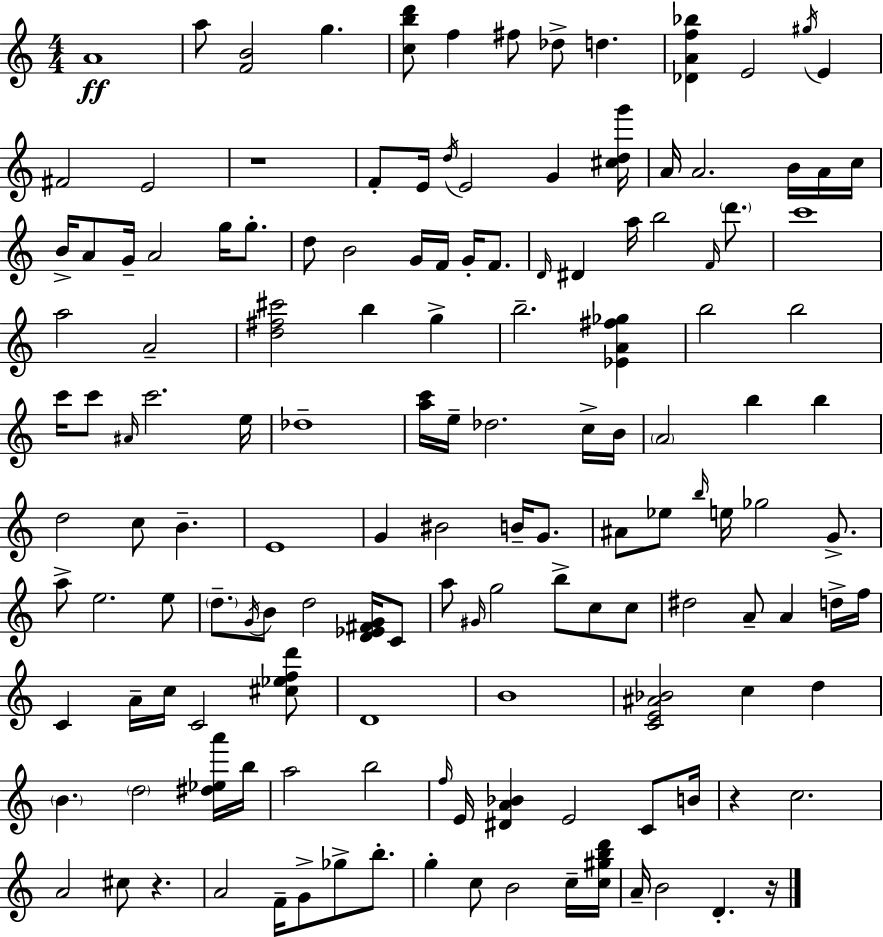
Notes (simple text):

A4/w A5/e [F4,B4]/h G5/q. [C5,B5,D6]/e F5/q F#5/e Db5/e D5/q. [Db4,A4,F5,Bb5]/q E4/h {G#5/s} E4/q F#4/h E4/h R/w F4/e E4/s {D5/s} E4/h G4/q [C#5,D5,G6]/s A4/s A4/h. B4/s A4/s C5/s B4/s A4/e G4/s A4/h G5/s G5/e. D5/e B4/h G4/s F4/s G4/s F4/e. {D4/s} D#4/q A5/s B5/h {F4/s} D6/e. C6/w A5/h A4/h [D5,F#5,C#6]/h B5/q G5/q B5/h. [Eb4,A4,F#5,Gb5]/q B5/h B5/h C6/s C6/e {A#4/s} C6/h. E5/s Db5/w [A5,C6]/s E5/s Db5/h. C5/s B4/s A4/h B5/q B5/q D5/h C5/e B4/q. E4/w G4/q B#4/h B4/s G4/e. A#4/e Eb5/e {B5/s} E5/s Gb5/h G4/e. A5/e E5/h. E5/e D5/e. {G4/s} B4/e D5/h [D4,Eb4,F#4,G4]/s C4/e A5/e {G#4/s} G5/h B5/e C5/e C5/e D#5/h A4/e A4/q D5/s F5/s C4/q A4/s C5/s C4/h [C#5,Eb5,F5,D6]/e D4/w B4/w [C4,E4,A#4,Bb4]/h C5/q D5/q B4/q. D5/h [D#5,Eb5,A6]/s B5/s A5/h B5/h {F5/s} E4/s [D#4,A4,Bb4]/q E4/h C4/e B4/s R/q C5/h. A4/h C#5/e R/q. A4/h F4/s G4/e Gb5/e B5/e. G5/q C5/e B4/h C5/s [C5,G#5,B5,D6]/s A4/s B4/h D4/q. R/s